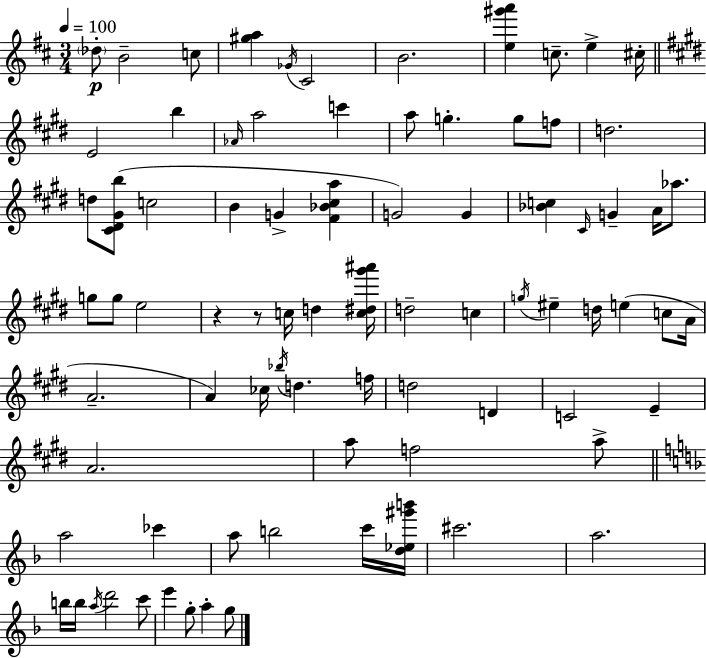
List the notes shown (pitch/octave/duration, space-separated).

Db5/e B4/h C5/e [G#5,A5]/q {Gb4/s} C#4/h B4/h. [E5,G#6,A6]/q C5/e. E5/q C#5/s E4/h B5/q {Ab4/s} A5/h C6/q A5/e G5/q. G5/e F5/e D5/h. D5/e [C#4,D#4,G#4,B5]/e C5/h B4/q G4/q [F#4,Bb4,C#5,A5]/q G4/h G4/q [Bb4,C5]/q {C#4/s} G4/q A4/s Ab5/e. G5/e G5/e E5/h R/q R/e C5/s D5/q [C5,D#5,G#6,A#6]/s D5/h C5/q {G5/s} E#5/q D5/s E5/q C5/e A4/s A4/h. A4/q Cb5/s {Bb5/s} D5/q. F5/s D5/h D4/q C4/h E4/q A4/h. A5/e F5/h A5/e A5/h Cb6/q A5/e B5/h C6/s [D5,Eb5,G#6,B6]/s C#6/h. A5/h. B5/s B5/s {A5/s} D6/h C6/e E6/q G5/e A5/q G5/e